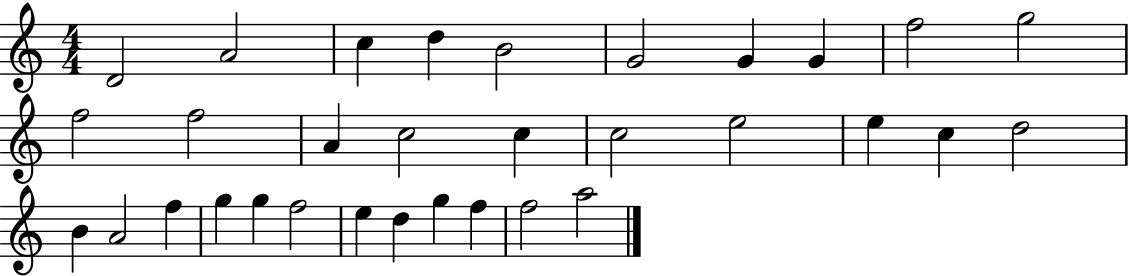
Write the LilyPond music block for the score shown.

{
  \clef treble
  \numericTimeSignature
  \time 4/4
  \key c \major
  d'2 a'2 | c''4 d''4 b'2 | g'2 g'4 g'4 | f''2 g''2 | \break f''2 f''2 | a'4 c''2 c''4 | c''2 e''2 | e''4 c''4 d''2 | \break b'4 a'2 f''4 | g''4 g''4 f''2 | e''4 d''4 g''4 f''4 | f''2 a''2 | \break \bar "|."
}